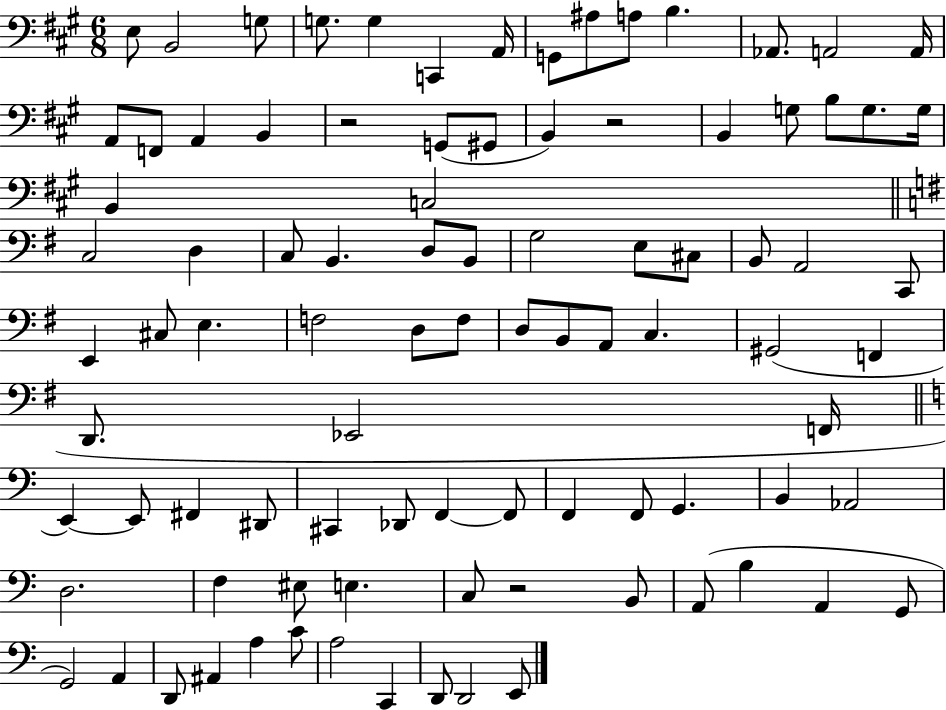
X:1
T:
M:6/8
L:1/8
K:A clef=bass
E, B,,4 =G, | =G,3/2 =G,2 =C,,2 A,,/2 | =G,, ^A, =A, B,3 | _A,,3/2 =A,,4 =A,,/2 |
A,, =F,, A,,2 B,,2 | z4 (=G,, ^G,, | B,,2) z4 | B,,2 =G, B, =G,3/2 =G,/2 |
B,,2 =C,4 ||
K:G clef=bass
C,4 D,2 | C, B,,3 D, B,, | G,4 E, ^C, | B,, A,,4 C,, |
E,,2 ^C, E,3 | =F,4 D, =F, | D, B,, A,, C,3 | (^G,,4 =F,,2 |
D,,3/2 _E,,4 =F,,/2 ||
K:C clef=bass
E,,2-) E,, ^F,,2 ^D,, | ^C,,2 _D,, F,,2- F,, | F,,2 F,, G,,3 | B,,2 _A,,4 |
D,6 | F,2 ^E, =E,3 | C, z4 B,, | (A,, B,2 A,,2 G,, |
G,,4) A,,2 | D,, ^A,,2 =A,2 C | A,4 C,,2 | D,, D,,4 E,, |]